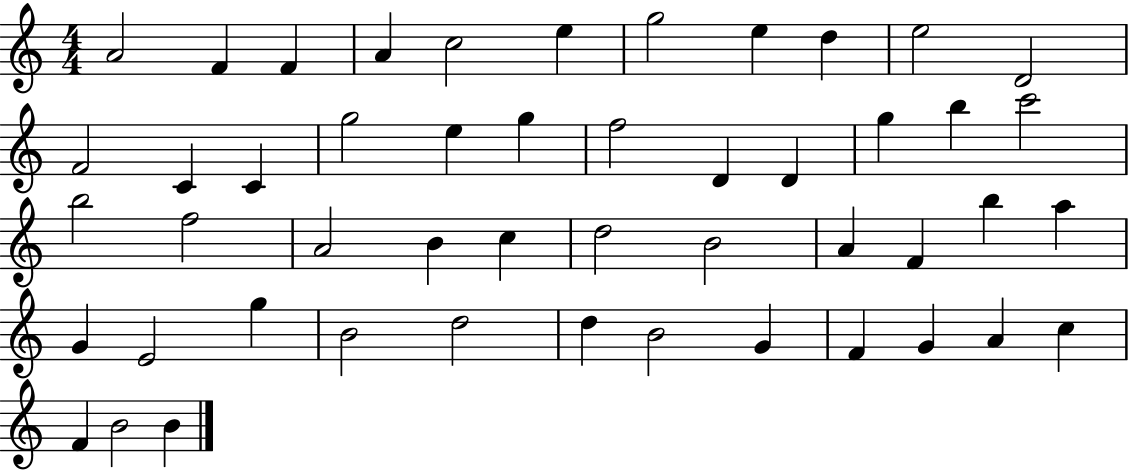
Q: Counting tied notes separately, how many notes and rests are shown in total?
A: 49